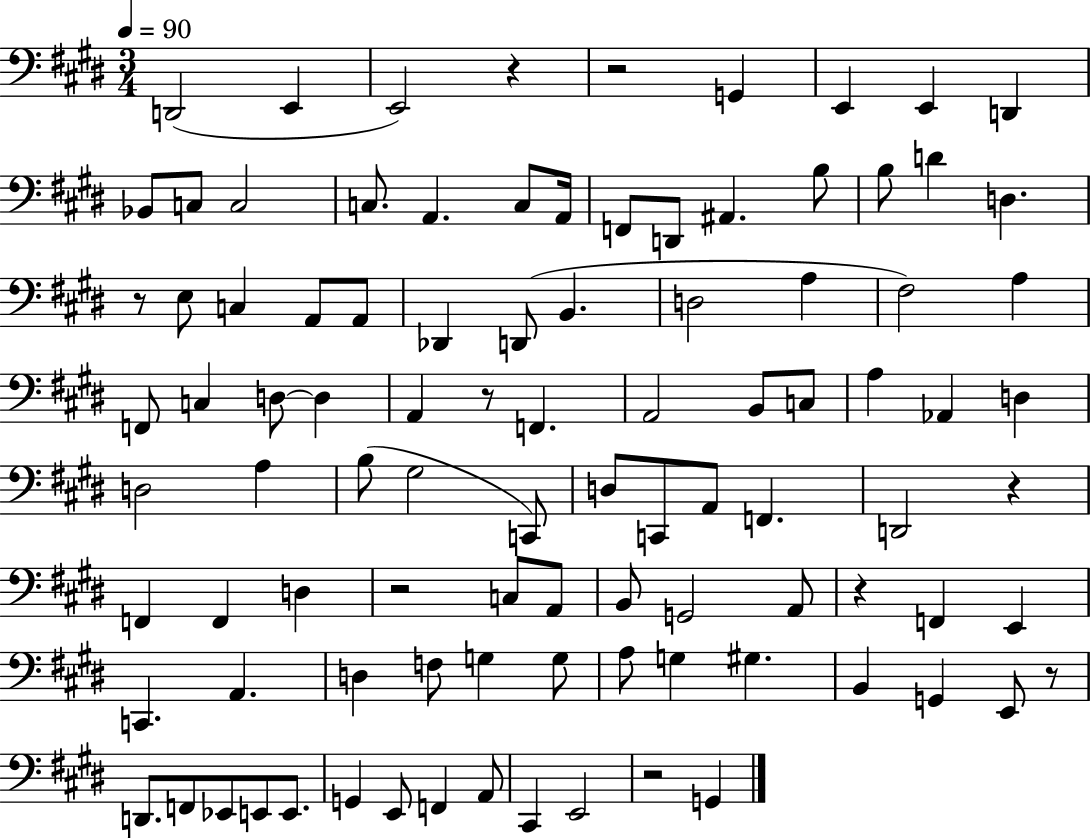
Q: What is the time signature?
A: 3/4